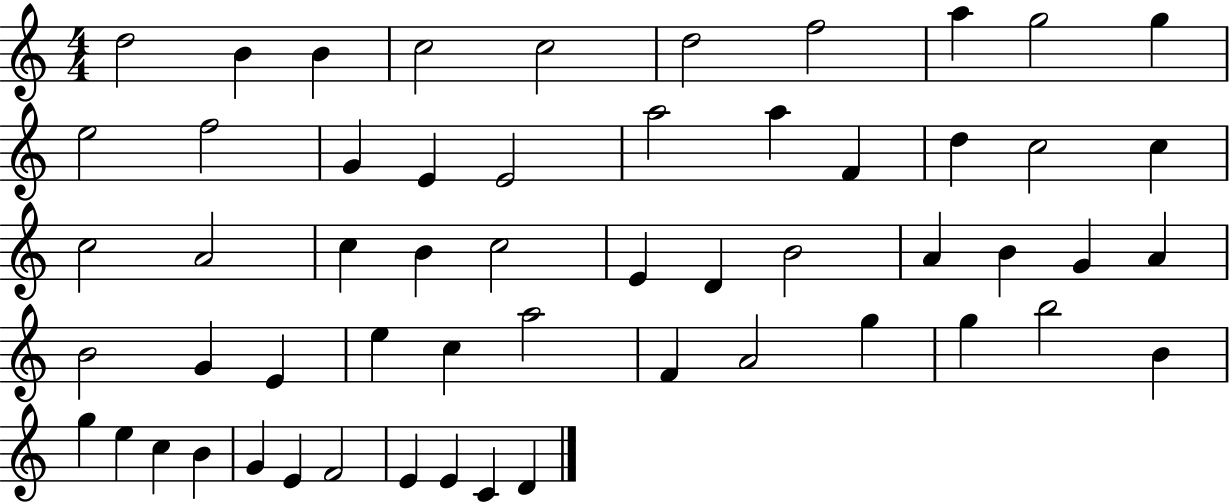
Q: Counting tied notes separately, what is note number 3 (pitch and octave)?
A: B4